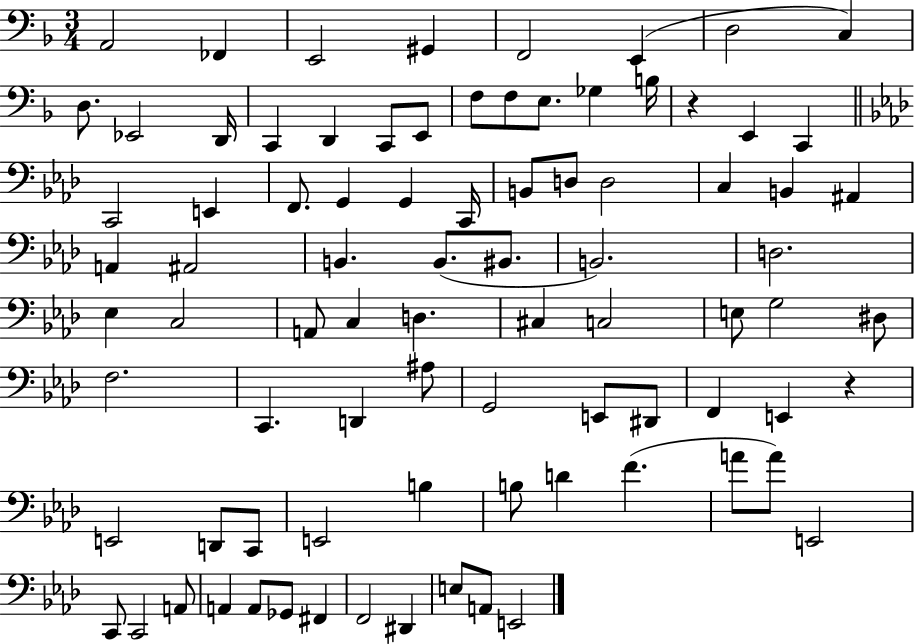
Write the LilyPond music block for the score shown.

{
  \clef bass
  \numericTimeSignature
  \time 3/4
  \key f \major
  a,2 fes,4 | e,2 gis,4 | f,2 e,4( | d2 c4) | \break d8. ees,2 d,16 | c,4 d,4 c,8 e,8 | f8 f8 e8. ges4 b16 | r4 e,4 c,4 | \break \bar "||" \break \key aes \major c,2 e,4 | f,8. g,4 g,4 c,16 | b,8 d8 d2 | c4 b,4 ais,4 | \break a,4 ais,2 | b,4. b,8.( bis,8. | b,2.) | d2. | \break ees4 c2 | a,8 c4 d4. | cis4 c2 | e8 g2 dis8 | \break f2. | c,4. d,4 ais8 | g,2 e,8 dis,8 | f,4 e,4 r4 | \break e,2 d,8 c,8 | e,2 b4 | b8 d'4 f'4.( | a'8 a'8) e,2 | \break c,8 c,2 a,8 | a,4 a,8 ges,8 fis,4 | f,2 dis,4 | e8 a,8 e,2 | \break \bar "|."
}